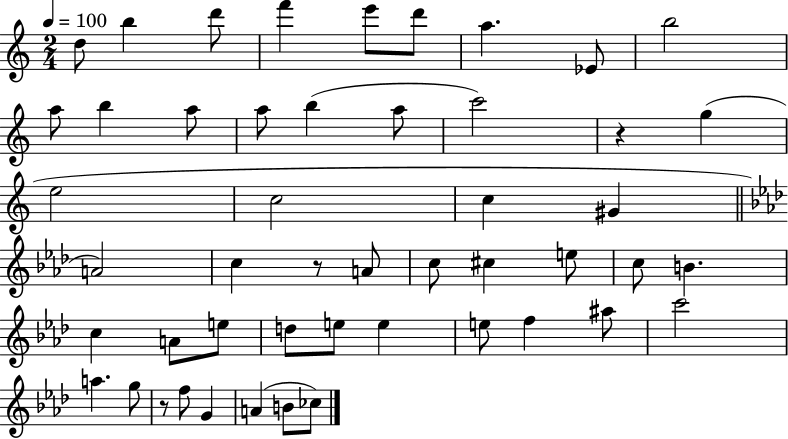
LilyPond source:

{
  \clef treble
  \numericTimeSignature
  \time 2/4
  \key c \major
  \tempo 4 = 100
  d''8 b''4 d'''8 | f'''4 e'''8 d'''8 | a''4. ees'8 | b''2 | \break a''8 b''4 a''8 | a''8 b''4( a''8 | c'''2) | r4 g''4( | \break e''2 | c''2 | c''4 gis'4 | \bar "||" \break \key f \minor a'2) | c''4 r8 a'8 | c''8 cis''4 e''8 | c''8 b'4. | \break c''4 a'8 e''8 | d''8 e''8 e''4 | e''8 f''4 ais''8 | c'''2 | \break a''4. g''8 | r8 f''8 g'4 | a'4( b'8 ces''8) | \bar "|."
}